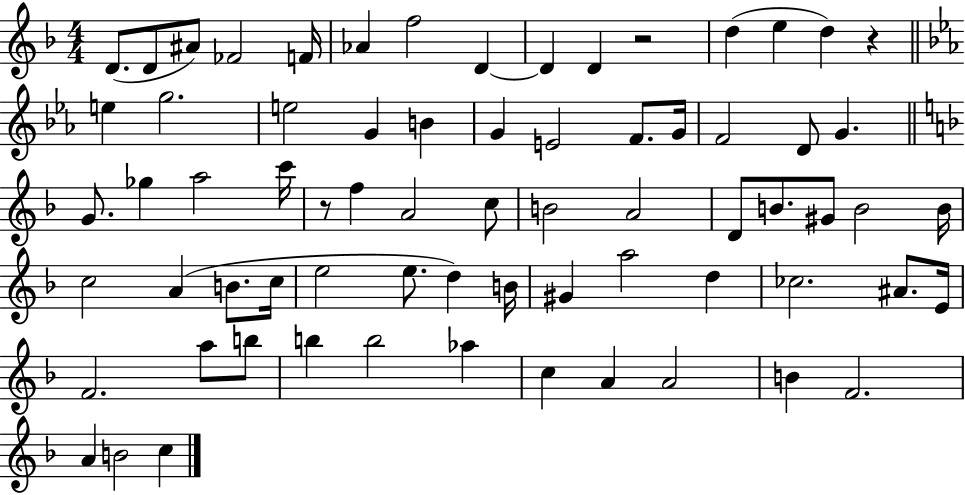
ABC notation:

X:1
T:
M:4/4
L:1/8
K:F
(D3/2 D ^A) _F4 =F/2 | _A2 f4 D2- | D2 D2 z4 | (d2 e2 d2) z2 ||
K:Eb
=e2 g6 | =e4 G2 =B2 | G2 =E4 F3/2 G/2 | F4 D G3 ||
K:Dm
G3/2 _g2 a4 c'/2 | z f2 A4 c | =B4 A4 | D =B3/2 ^G =B4 =B/2 |
c4 (A2 =B3/2 c/2 | e4 e3/2 d2) =B/2 | ^G2 a4 d2 | _c6 ^A3/2 E/2 |
F6 a =b | =b2 =b4 _a2 | c2 A2 A4 | =B2 F6 |
A2 =B4 c2 |]